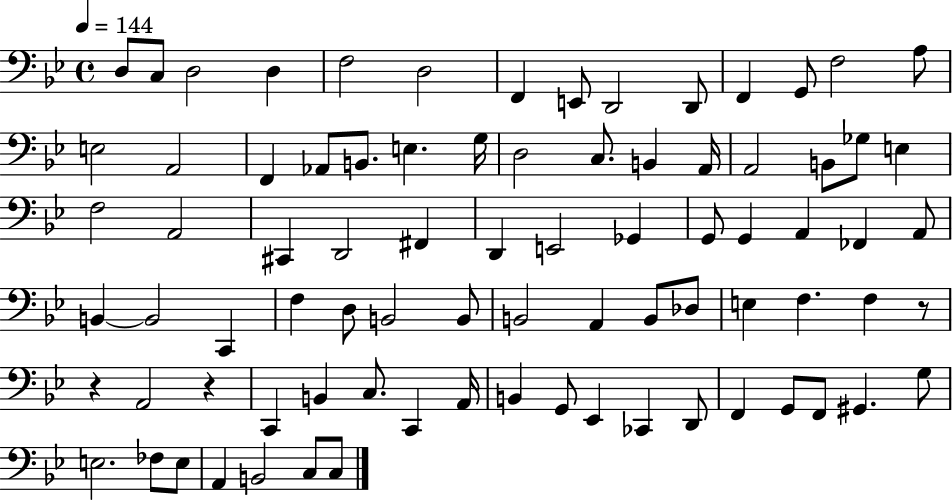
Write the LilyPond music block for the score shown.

{
  \clef bass
  \time 4/4
  \defaultTimeSignature
  \key bes \major
  \tempo 4 = 144
  d8 c8 d2 d4 | f2 d2 | f,4 e,8 d,2 d,8 | f,4 g,8 f2 a8 | \break e2 a,2 | f,4 aes,8 b,8. e4. g16 | d2 c8. b,4 a,16 | a,2 b,8 ges8 e4 | \break f2 a,2 | cis,4 d,2 fis,4 | d,4 e,2 ges,4 | g,8 g,4 a,4 fes,4 a,8 | \break b,4~ b,2 c,4 | f4 d8 b,2 b,8 | b,2 a,4 b,8 des8 | e4 f4. f4 r8 | \break r4 a,2 r4 | c,4 b,4 c8. c,4 a,16 | b,4 g,8 ees,4 ces,4 d,8 | f,4 g,8 f,8 gis,4. g8 | \break e2. fes8 e8 | a,4 b,2 c8 c8 | \bar "|."
}